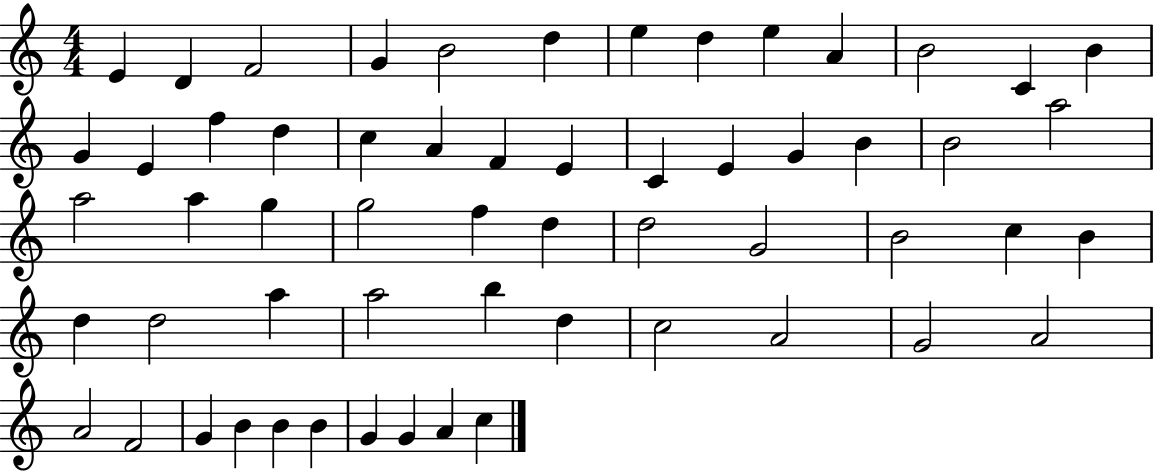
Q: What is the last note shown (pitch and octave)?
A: C5